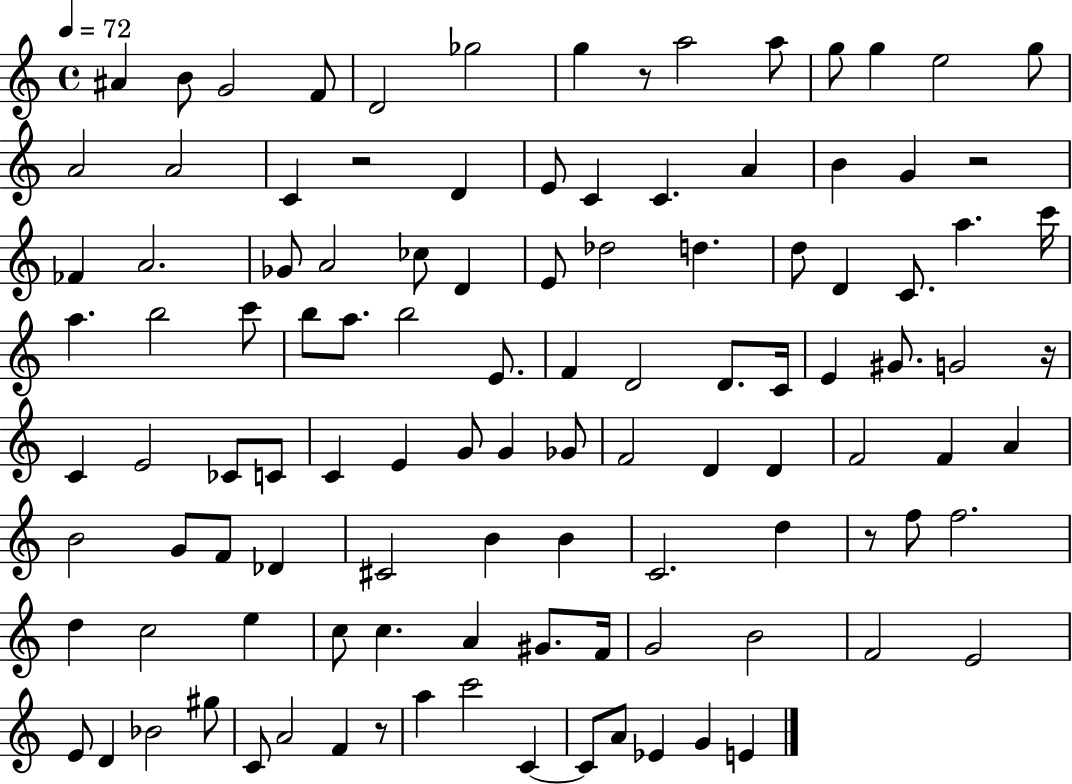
{
  \clef treble
  \time 4/4
  \defaultTimeSignature
  \key c \major
  \tempo 4 = 72
  ais'4 b'8 g'2 f'8 | d'2 ges''2 | g''4 r8 a''2 a''8 | g''8 g''4 e''2 g''8 | \break a'2 a'2 | c'4 r2 d'4 | e'8 c'4 c'4. a'4 | b'4 g'4 r2 | \break fes'4 a'2. | ges'8 a'2 ces''8 d'4 | e'8 des''2 d''4. | d''8 d'4 c'8. a''4. c'''16 | \break a''4. b''2 c'''8 | b''8 a''8. b''2 e'8. | f'4 d'2 d'8. c'16 | e'4 gis'8. g'2 r16 | \break c'4 e'2 ces'8 c'8 | c'4 e'4 g'8 g'4 ges'8 | f'2 d'4 d'4 | f'2 f'4 a'4 | \break b'2 g'8 f'8 des'4 | cis'2 b'4 b'4 | c'2. d''4 | r8 f''8 f''2. | \break d''4 c''2 e''4 | c''8 c''4. a'4 gis'8. f'16 | g'2 b'2 | f'2 e'2 | \break e'8 d'4 bes'2 gis''8 | c'8 a'2 f'4 r8 | a''4 c'''2 c'4~ | c'8 a'8 ees'4 g'4 e'4 | \break \bar "|."
}